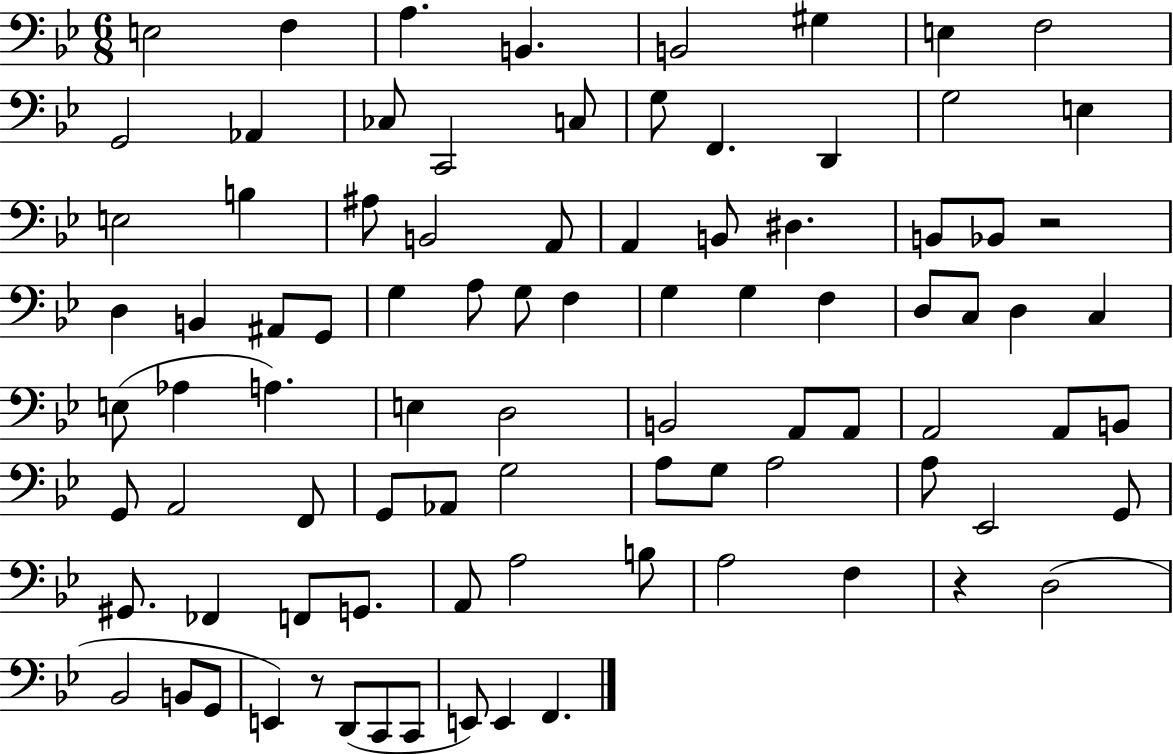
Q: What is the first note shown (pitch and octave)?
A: E3